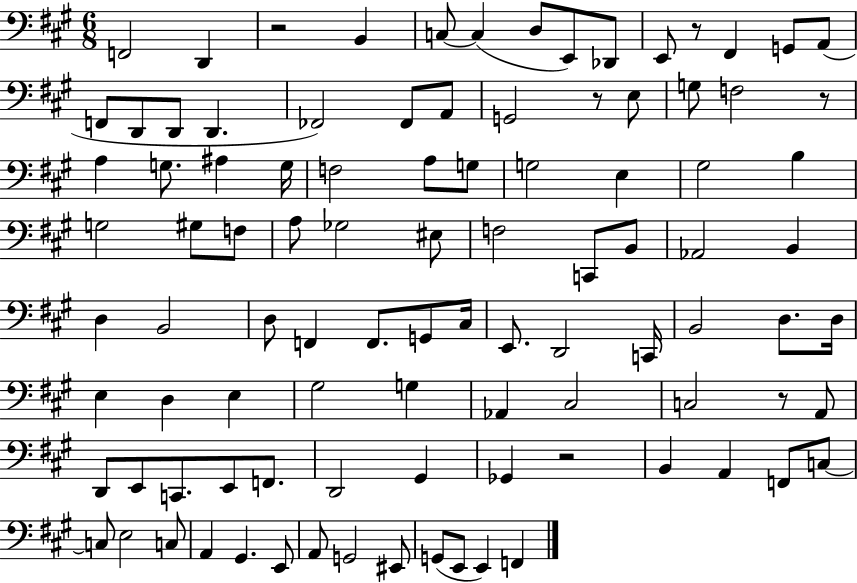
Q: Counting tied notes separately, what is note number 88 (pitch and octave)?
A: E#2